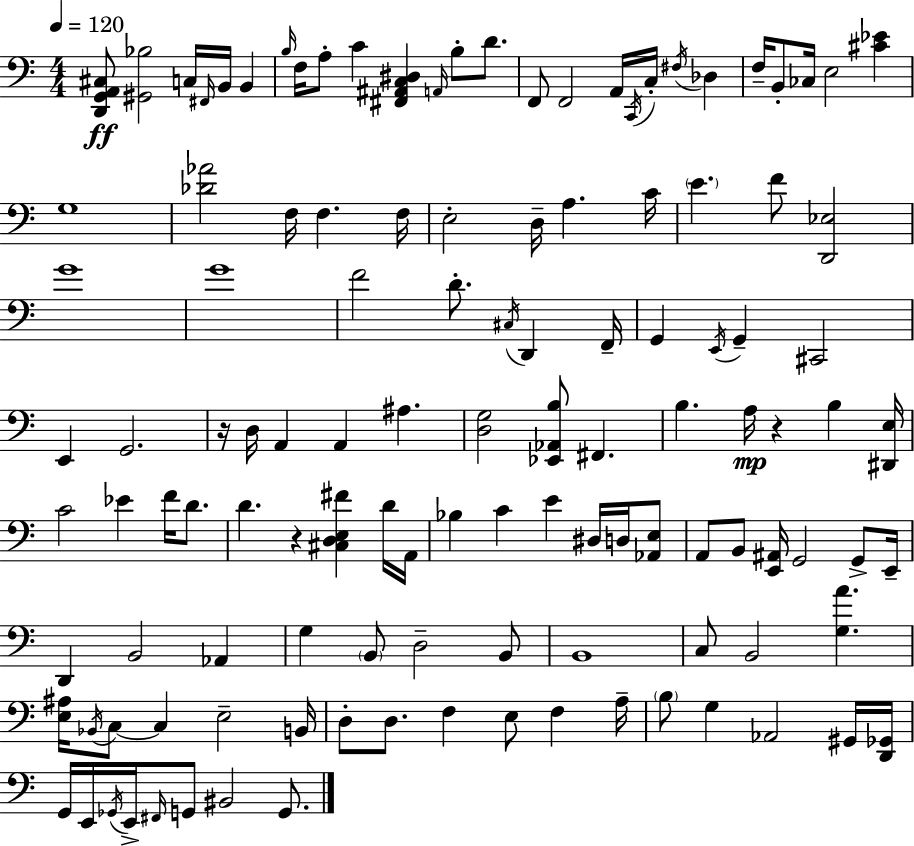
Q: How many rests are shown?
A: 3